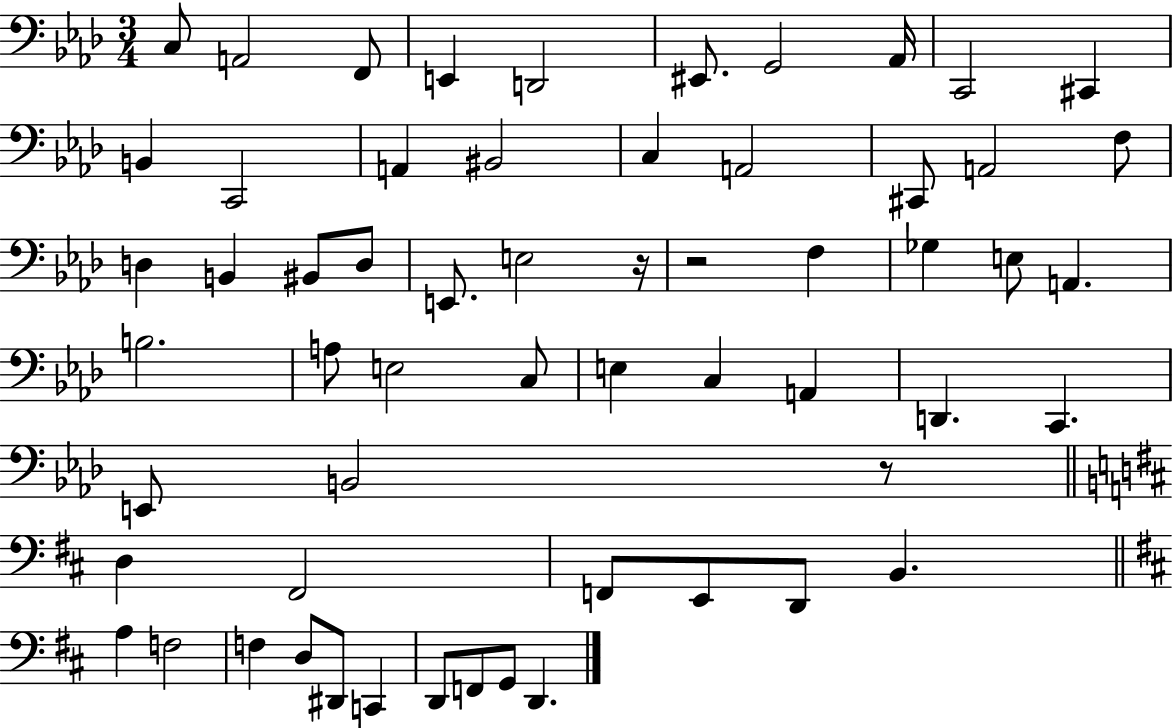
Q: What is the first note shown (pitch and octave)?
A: C3